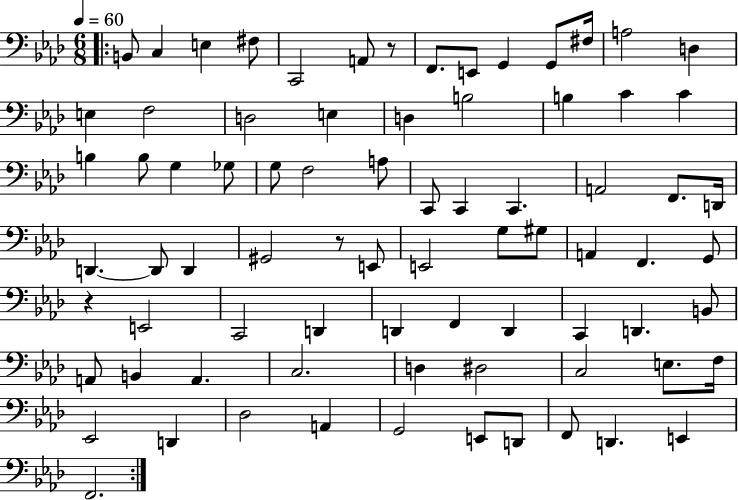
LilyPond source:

{
  \clef bass
  \numericTimeSignature
  \time 6/8
  \key aes \major
  \tempo 4 = 60
  \repeat volta 2 { \bar ".|:" b,8 c4 e4 fis8 | c,2 a,8 r8 | f,8. e,8 g,4 g,8 fis16 | a2 d4 | \break e4 f2 | d2 e4 | d4 b2 | b4 c'4 c'4 | \break b4 b8 g4 ges8 | g8 f2 a8 | c,8 c,4 c,4. | a,2 f,8. d,16 | \break d,4.~ d,8 d,4 | gis,2 r8 e,8 | e,2 g8 gis8 | a,4 f,4. g,8 | \break r4 e,2 | c,2 d,4 | d,4 f,4 d,4 | c,4 d,4. b,8 | \break a,8 b,4 a,4. | c2. | d4 dis2 | c2 e8. f16 | \break ees,2 d,4 | des2 a,4 | g,2 e,8 d,8 | f,8 d,4. e,4 | \break f,2. | }
}